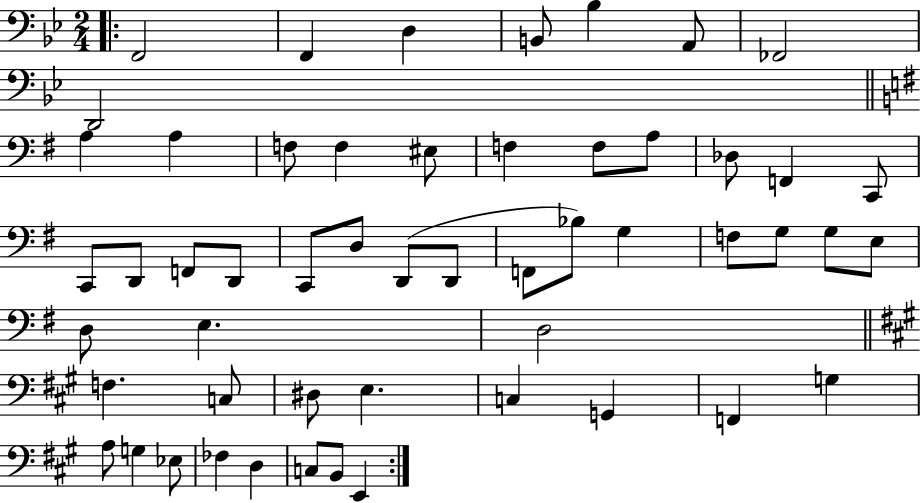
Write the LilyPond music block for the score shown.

{
  \clef bass
  \numericTimeSignature
  \time 2/4
  \key bes \major
  \repeat volta 2 { \bar ".|:" f,2 | f,4 d4 | b,8 bes4 a,8 | fes,2 | \break d,2 | \bar "||" \break \key e \minor a4 a4 | f8 f4 eis8 | f4 f8 a8 | des8 f,4 c,8 | \break c,8 d,8 f,8 d,8 | c,8 d8 d,8( d,8 | f,8 bes8) g4 | f8 g8 g8 e8 | \break d8 e4. | d2 | \bar "||" \break \key a \major f4. c8 | dis8 e4. | c4 g,4 | f,4 g4 | \break a8 g4 ees8 | fes4 d4 | c8 b,8 e,4 | }
}